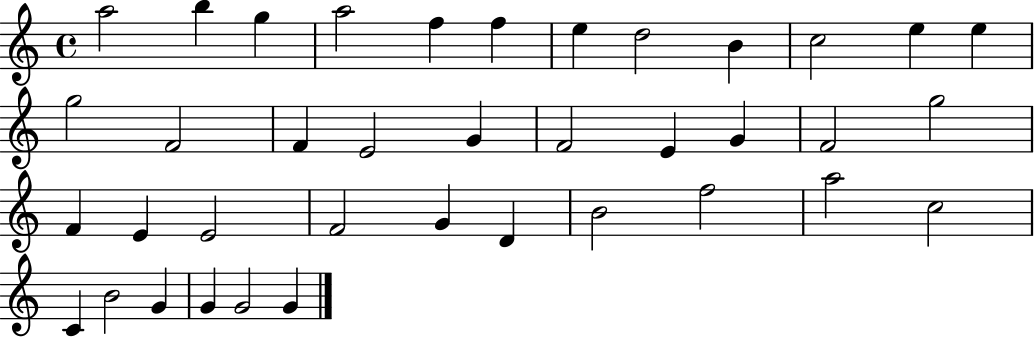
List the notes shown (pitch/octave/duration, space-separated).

A5/h B5/q G5/q A5/h F5/q F5/q E5/q D5/h B4/q C5/h E5/q E5/q G5/h F4/h F4/q E4/h G4/q F4/h E4/q G4/q F4/h G5/h F4/q E4/q E4/h F4/h G4/q D4/q B4/h F5/h A5/h C5/h C4/q B4/h G4/q G4/q G4/h G4/q